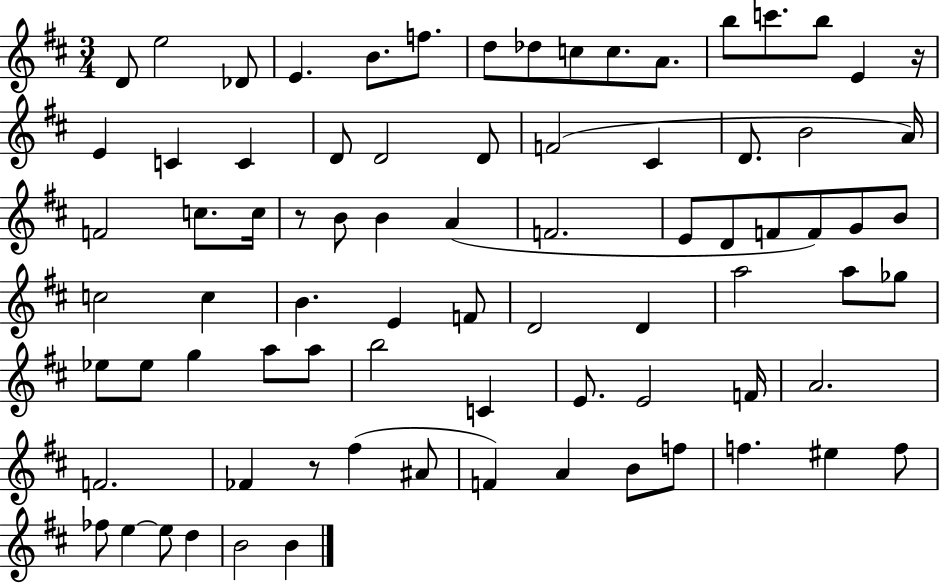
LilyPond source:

{
  \clef treble
  \numericTimeSignature
  \time 3/4
  \key d \major
  d'8 e''2 des'8 | e'4. b'8. f''8. | d''8 des''8 c''8 c''8. a'8. | b''8 c'''8. b''8 e'4 r16 | \break e'4 c'4 c'4 | d'8 d'2 d'8 | f'2( cis'4 | d'8. b'2 a'16) | \break f'2 c''8. c''16 | r8 b'8 b'4 a'4( | f'2. | e'8 d'8 f'8 f'8) g'8 b'8 | \break c''2 c''4 | b'4. e'4 f'8 | d'2 d'4 | a''2 a''8 ges''8 | \break ees''8 ees''8 g''4 a''8 a''8 | b''2 c'4 | e'8. e'2 f'16 | a'2. | \break f'2. | fes'4 r8 fis''4( ais'8 | f'4) a'4 b'8 f''8 | f''4. eis''4 f''8 | \break fes''8 e''4~ e''8 d''4 | b'2 b'4 | \bar "|."
}